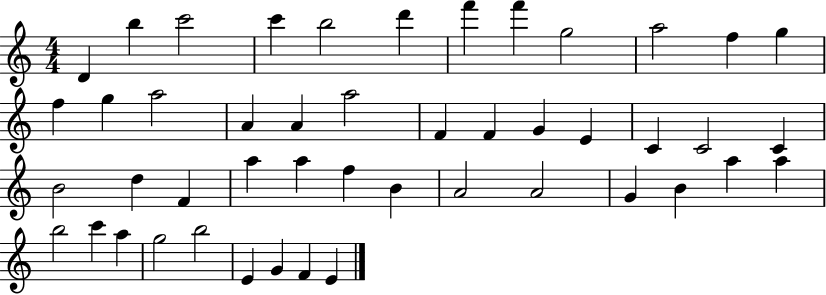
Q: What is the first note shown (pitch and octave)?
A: D4